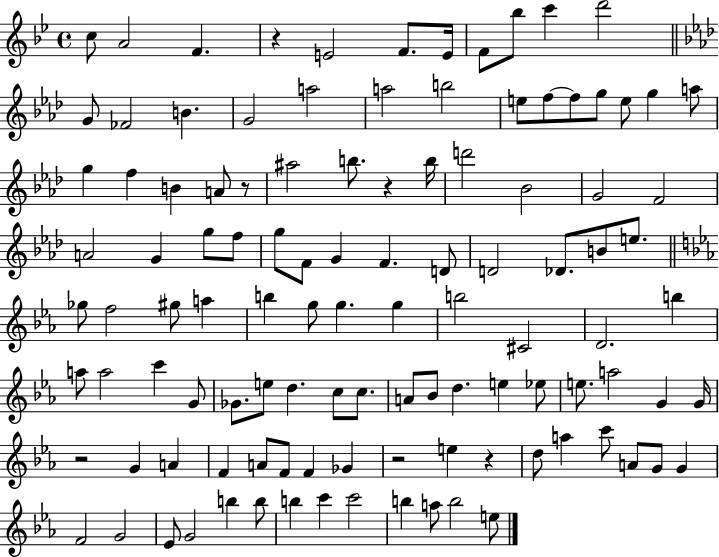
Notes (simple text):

C5/e A4/h F4/q. R/q E4/h F4/e. E4/s F4/e Bb5/e C6/q D6/h G4/e Fb4/h B4/q. G4/h A5/h A5/h B5/h E5/e F5/e F5/e G5/e E5/e G5/q A5/e G5/q F5/q B4/q A4/e R/e A#5/h B5/e. R/q B5/s D6/h Bb4/h G4/h F4/h A4/h G4/q G5/e F5/e G5/e F4/e G4/q F4/q. D4/e D4/h Db4/e. B4/e E5/e. Gb5/e F5/h G#5/e A5/q B5/q G5/e G5/q. G5/q B5/h C#4/h D4/h. B5/q A5/e A5/h C6/q G4/e Gb4/e. E5/e D5/q. C5/e C5/e. A4/e Bb4/e D5/q. E5/q Eb5/e E5/e. A5/h G4/q G4/s R/h G4/q A4/q F4/q A4/e F4/e F4/q Gb4/q R/h E5/q R/q D5/e A5/q C6/e A4/e G4/e G4/q F4/h G4/h Eb4/e G4/h B5/q B5/e B5/q C6/q C6/h B5/q A5/e B5/h E5/e